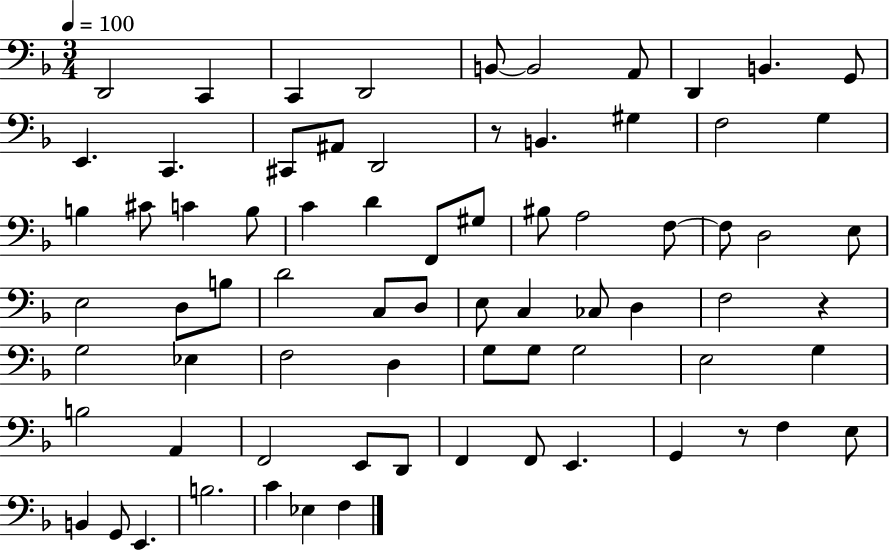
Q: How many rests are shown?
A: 3